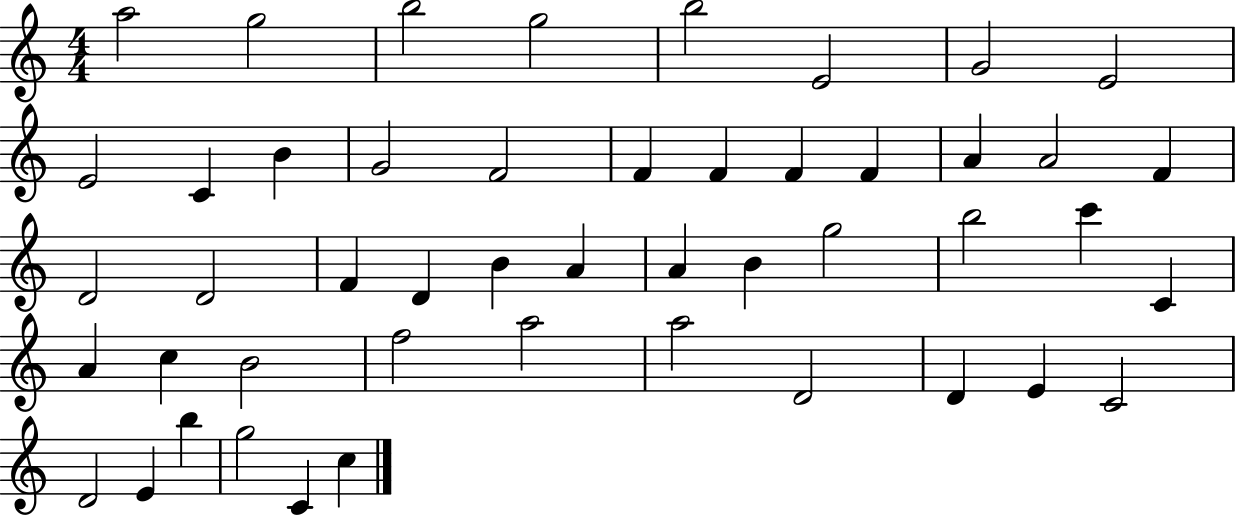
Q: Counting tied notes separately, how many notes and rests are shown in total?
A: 48